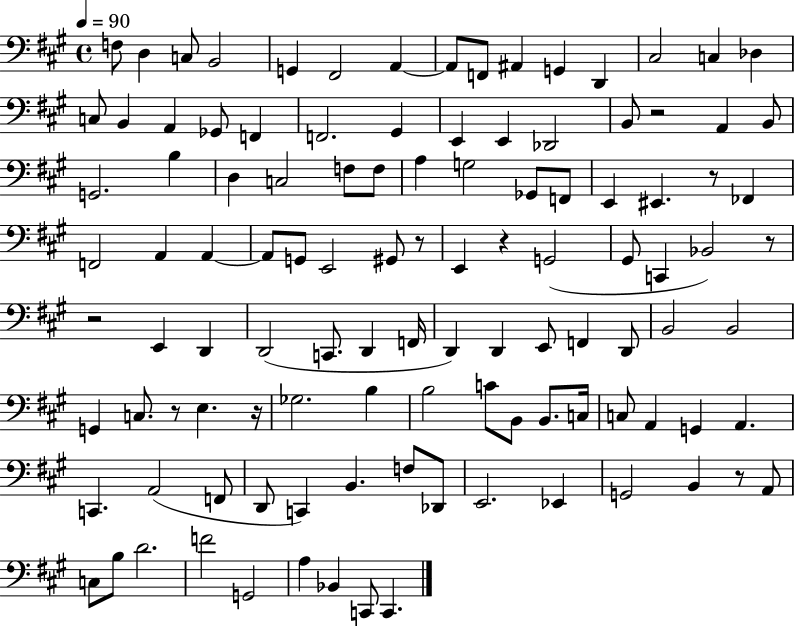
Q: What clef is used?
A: bass